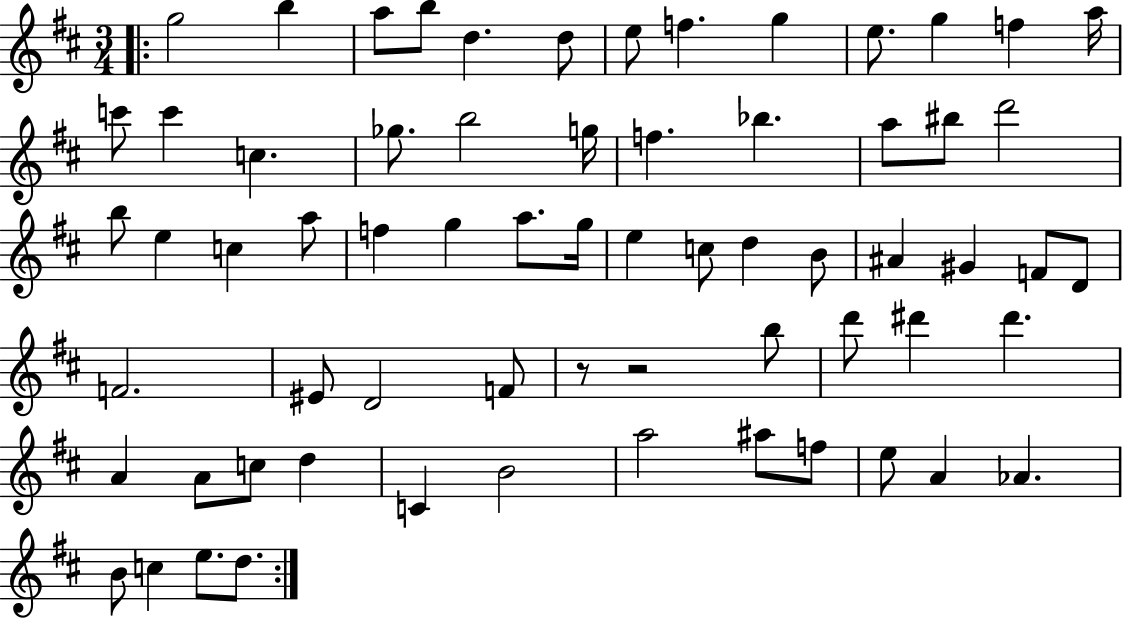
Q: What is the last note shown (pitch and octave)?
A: D5